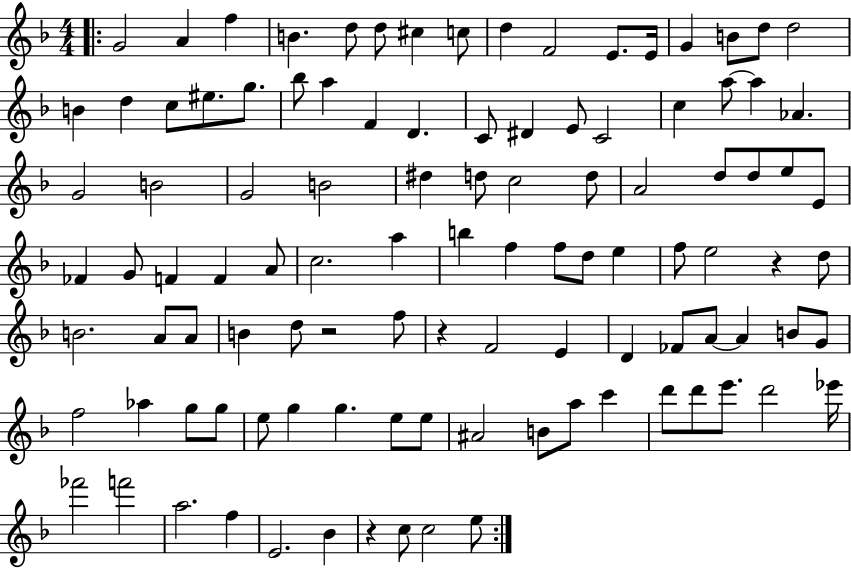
X:1
T:
M:4/4
L:1/8
K:F
|: G4 A2 f2 | =B3 d d ^c2 =c | d2 F4 E3/2 E/2 | G2 =B d d4 |
=B2 d2 c ^e3/2 g3/2 | b a2 F2 D3 | C ^D2 E C4 | c2 a- a2 _A3 |
G4 =B4 | G4 =B4 | ^d2 =d c4 =d | A4 d d e E |
_F2 G =F2 =F2 A | c6 a2 | =b2 f2 f d e2 | f e4 z2 d |
=B6 A A | =B2 d z4 f | z2 F4 E2 | D2 _F A- A2 =B G |
f4 _a2 g g | e g2 g3 e e | ^A4 =B =a c'2 | d' d' e'3/2 d'4 _e'/2 |
_f'4 =f'4 | a6 f2 | E6 B2 | z2 c c4 e :|